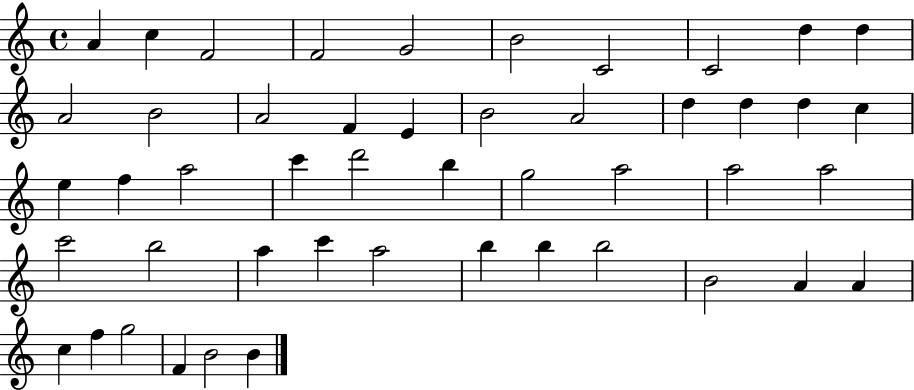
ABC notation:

X:1
T:
M:C
L:1/8
K:C
A2 c2 F4 | F4 G4 | B4 C4 | C4 d2 d2 |
A4 B4 | A4 F2 E2 | B4 A4 | d2 d2 d2 c2 |
e2 f2 a4 | c'2 d'4 b2 | g4 a4 | a4 a4 |
c'4 b4 | a2 c'2 a4 | b2 b2 b4 | B4 A2 A2 |
c2 f2 g4 | F2 B4 B2 |]